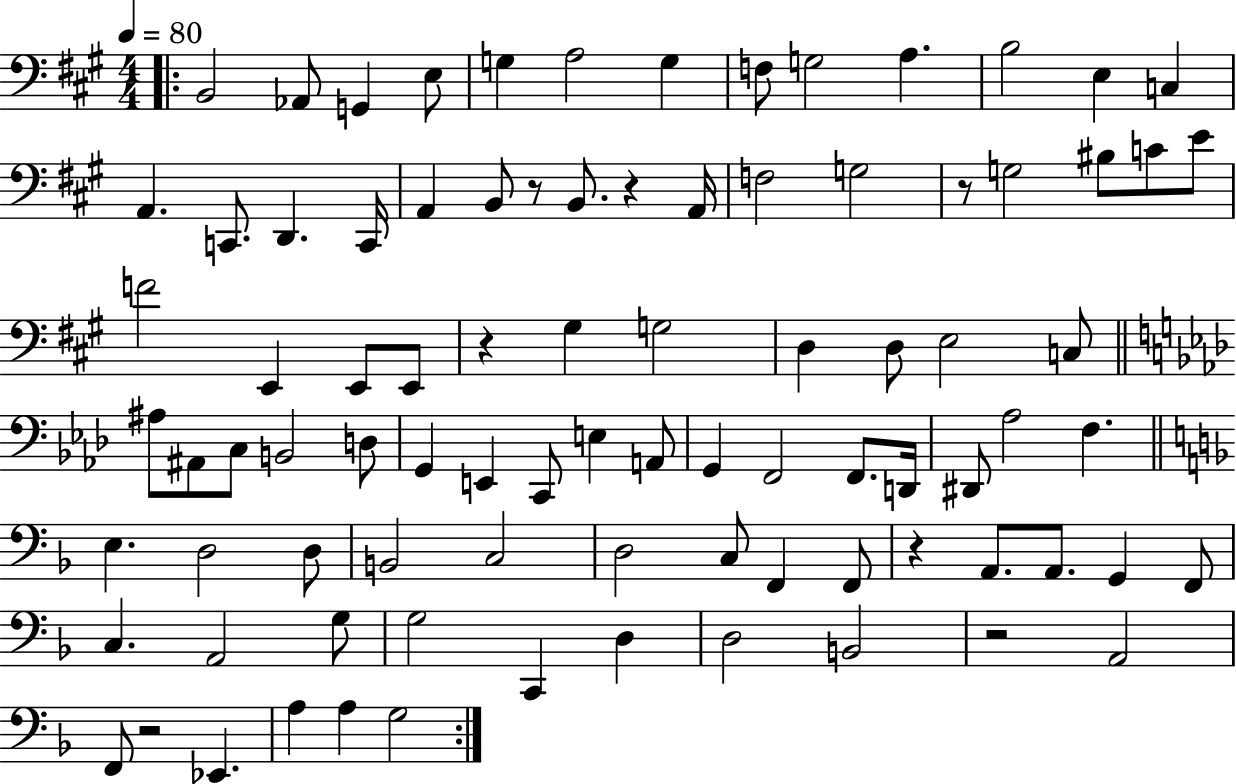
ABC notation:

X:1
T:
M:4/4
L:1/8
Q:1/4=80
K:A clef=bass
|: B,,4 _A,, =G,,2 E, | =G,2 A,4 =G,2 | =F, =G,4 A,3 | B,4 E,2 =C,2 |
A,,3 =C,,3/2 D,,3 =C,,/2 | A,,2 B,, z B,,3/2 z2 A,,/2 | =F,4 =G,4 | z =G,4 ^B, =C E |
=F4 E,,2 E,, E,, | z2 G,2 =G,4 | D,2 D, E,4 =C, ||
K:Ab clef=bass
^A, ^A,, C, =B,,4 =D, | G,,2 =E,,2 C,, =E,2 =A,, | G,,2 F,,4 F,,3/2 =D,,/2 | ^D,, A,4 F,3 ||
K:Dm clef=bass
E,3 D,4 D, | =B,,4 C,4 | D,4 C, F,,2 F,, | z2 A,,3/2 A,,3/2 G,,2 F,, |
C,3 A,,4 G, | G,4 C,,2 D,2 | D,4 =B,,4 | z4 A,,4 |
F,, z4 _E,,3 | A,2 A,2 G,4 :|